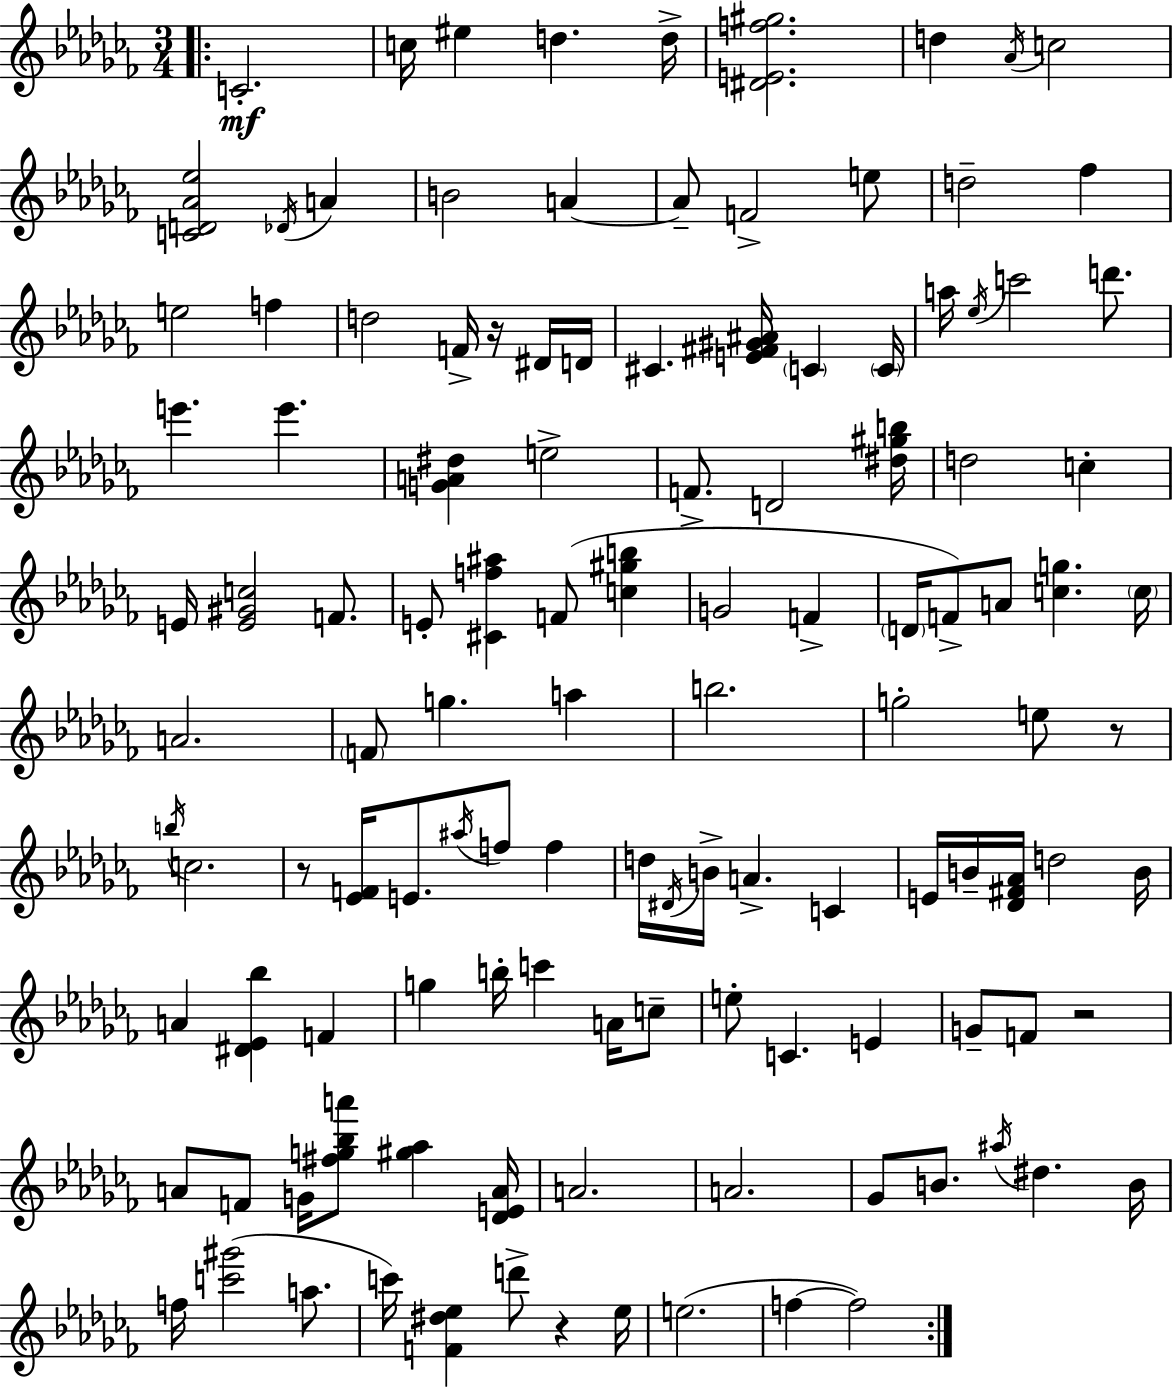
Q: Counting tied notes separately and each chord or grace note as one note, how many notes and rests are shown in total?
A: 121